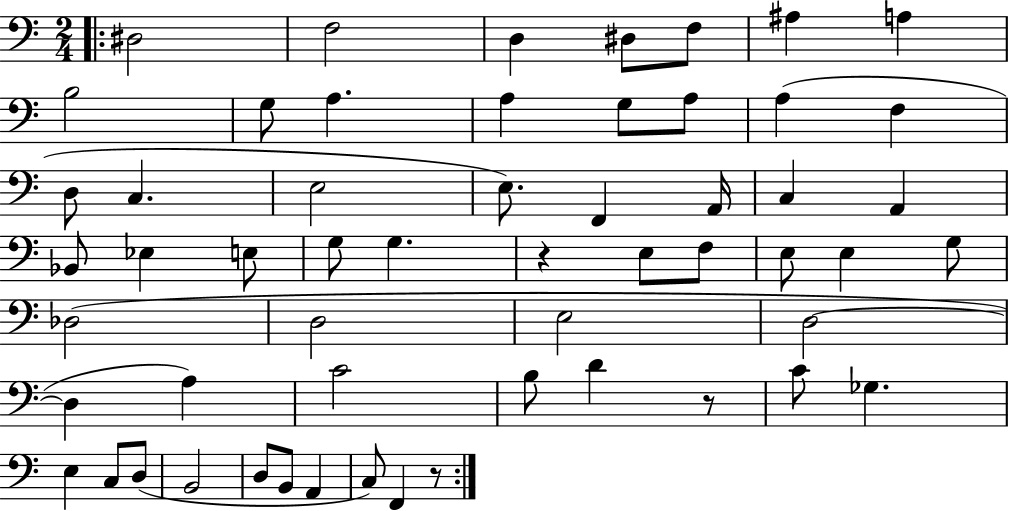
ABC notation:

X:1
T:
M:2/4
L:1/8
K:C clef=bass
|: ^D,4 | F,4 | D,2 ^D, F, | ^A,2 =A,2 |
B,4 | G, A,3 | A,2 G, A, | (A,2 F,2 |
D, C,3 | E,4 | E,3/2) F,,2 A,,/2 | C,2 A,,2 |
_B,, _E,2 =E, | G, G,3 | z2 E, F, | E, E,2 G, |
(_D,4 | D,4 | E,4 | D,4- |
D,2 A,2) | C4 | B, D2 z | C _G,3 |
E,2 C, (D, | B,,4 | D, B,, A,,2 | C,) F,,2 z :|